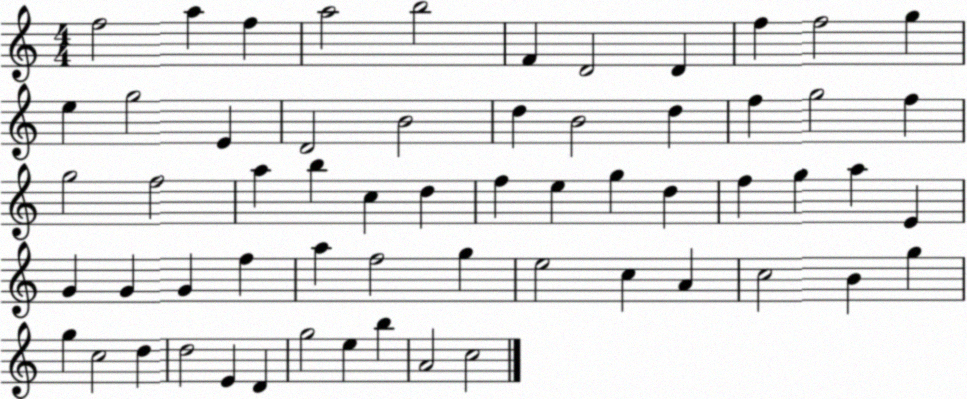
X:1
T:
M:4/4
L:1/8
K:C
f4 a2 f2 | a4 b4 | F2 D4 D2 | f2 f4 g2 |
e2 g4 E2 | D4 B4 | d2 B4 d2 | f2 g4 f2 |
g4 f4 | a2 b2 c2 d2 | f2 e2 g2 d2 | f2 g2 a2 E2 |
G2 G2 G2 f2 | a2 f4 g2 | e4 c2 A2 | c4 B2 g2 |
g2 c4 d2 | d4 E2 D2 | g4 e2 b2 | A4 c4 |]